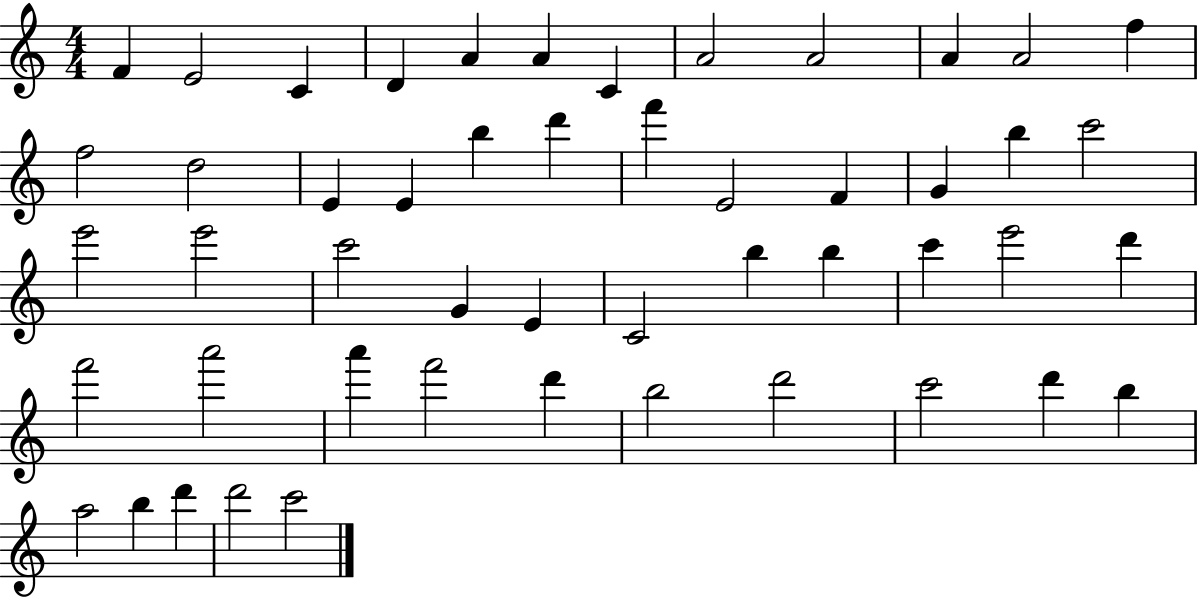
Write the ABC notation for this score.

X:1
T:
M:4/4
L:1/8
K:C
F2 E4 C2 | D2 A2 A2 C2 | A4 A4 | A2 A4 f2 |
f4 d4 | E2 E2 b2 d'2 | f'2 E4 F2 | G2 b2 c'4 |
e'4 e'4 | c'4 G2 E2 | C4 b2 b2 | c'2 e'4 d'2 |
f'4 a'4 | a'2 f'4 d'2 | b4 d'4 | c'4 d'2 b2 |
a4 b2 d'2 | d'4 c'4 |]